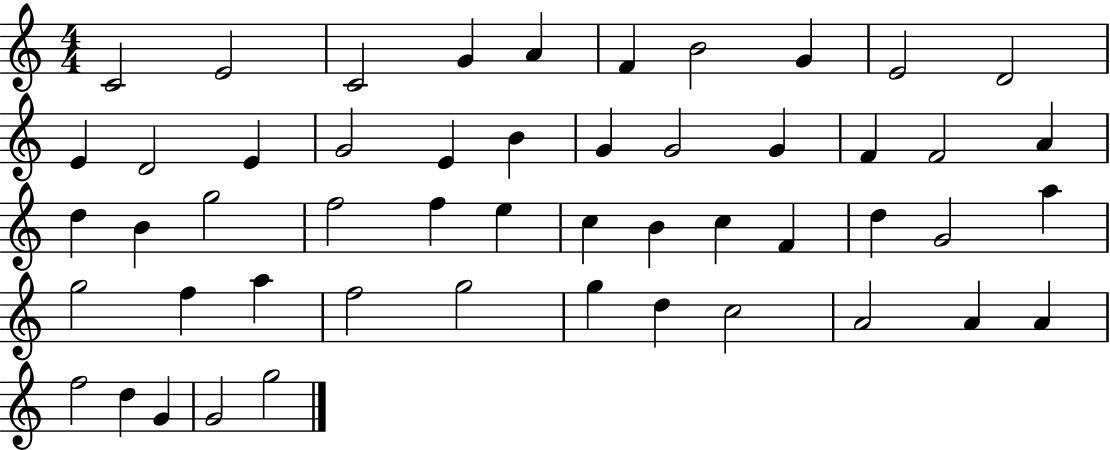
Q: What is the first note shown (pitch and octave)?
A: C4